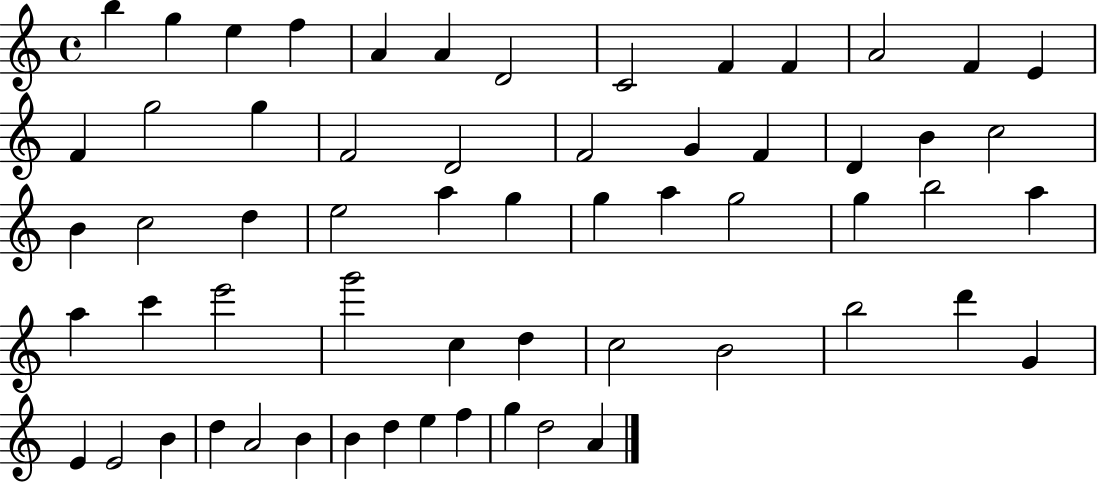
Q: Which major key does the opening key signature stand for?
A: C major